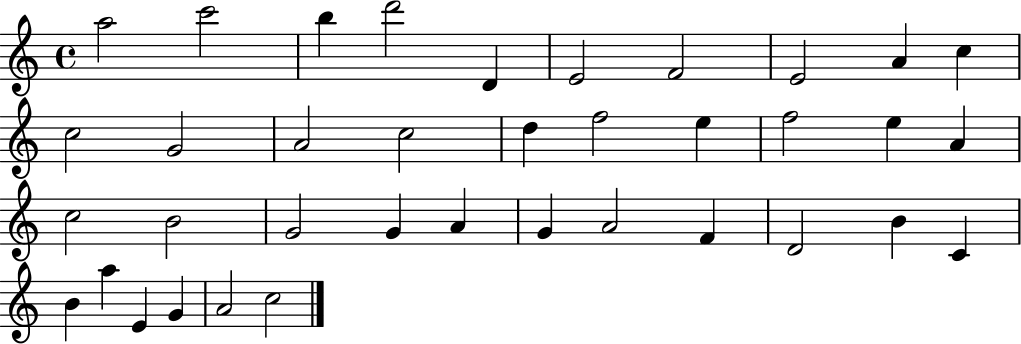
A5/h C6/h B5/q D6/h D4/q E4/h F4/h E4/h A4/q C5/q C5/h G4/h A4/h C5/h D5/q F5/h E5/q F5/h E5/q A4/q C5/h B4/h G4/h G4/q A4/q G4/q A4/h F4/q D4/h B4/q C4/q B4/q A5/q E4/q G4/q A4/h C5/h